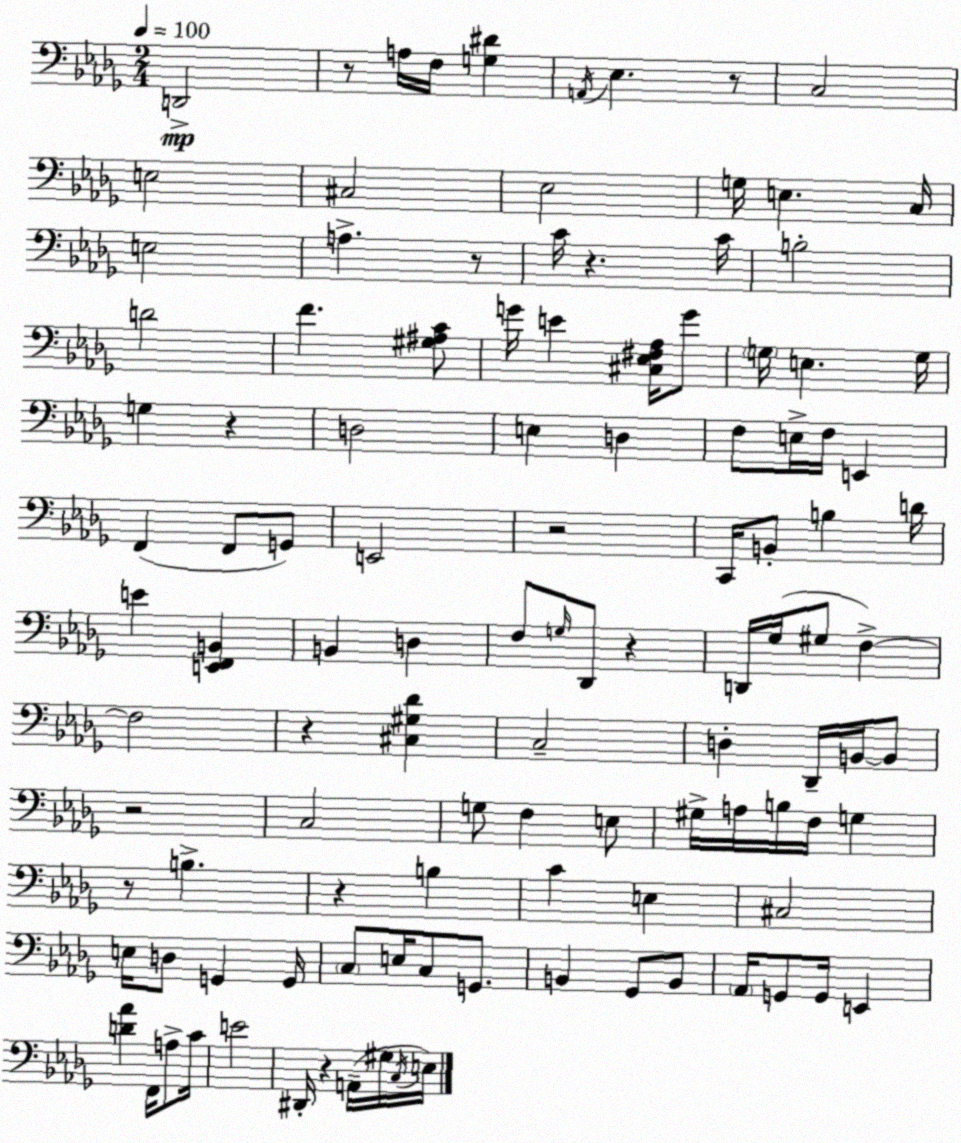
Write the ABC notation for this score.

X:1
T:
M:2/4
L:1/8
Q:1/4=100
K:Bbm clef=bass
!mp!!accent!=D,,4 | z =A,/2 F,/2 [=G,^D]2 | {/=A,,/2} E,3 z | C,4 |
=E,4 | ^C,4 | E,4 | =G,/2 =E,3 C,/2 |
=E,4 | !accent!=A,3 z | C/2 z3 C/2 | .=B,4 |
=D4 | F3 [^G,^A,C] | =G/2 =E2 [^C,_E,^F,A,]/2 =G | =G,/2 =E,3 =G,/2 |
=G,2 z2 | =D,4 | =E,2 =D,2 | F, !accent!=E,/2 F,/2 =E,,2 |
(F,,2 F,, =G,,) | =E,,4 | z4 | C,,/2 .=B,, =B,2 =D/2 |
=E2 [=E,,F,,=B,,]2 | =B,,2 =D,2 | F, {=G,/2} D,, z2 | =D,,/2 (G,/2 ^G, !accent!F,2-) |
F,4 | z2 [^C,^G,D]2 | !tenuto!C,4 | .=D,2 !tenuto!_D,,/2 =B,,/2- =B,, |
z4 | C,4 | =G, F,2 =E, | !accent!^G,/2 =A,/2 =B,/2 F,/2 =G,2 |
z !accent!=B,3 | z2 =B,2 | C2 =E,2 | ^C,4 |
=E,/2 =D, =G,,2 =G,,/2 | C, =E,/2 C, =G,,3/2 | =B,,2 G,, =B,, | A,,/2 =G,, =G,,/2 =E,,2 |
[=DA]2 F,,/2 !accent!=A, C/2 | =E4 | .^D,,/2 z2 (!tenuto!=A,,/2 ^G,/2 {/C,/2} =E,/2) |]